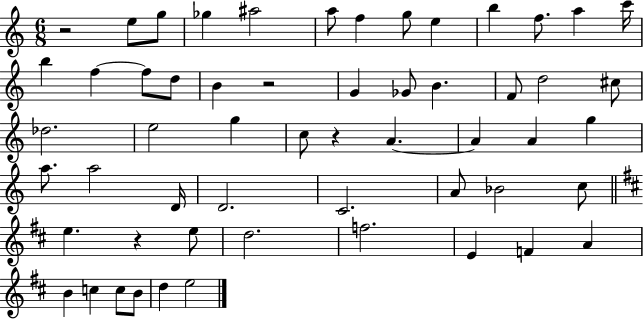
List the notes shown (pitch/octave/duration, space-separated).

R/h E5/e G5/e Gb5/q A#5/h A5/e F5/q G5/e E5/q B5/q F5/e. A5/q C6/s B5/q F5/q F5/e D5/e B4/q R/h G4/q Gb4/e B4/q. F4/e D5/h C#5/e Db5/h. E5/h G5/q C5/e R/q A4/q. A4/q A4/q G5/q A5/e. A5/h D4/s D4/h. C4/h. A4/e Bb4/h C5/e E5/q. R/q E5/e D5/h. F5/h. E4/q F4/q A4/q B4/q C5/q C5/e B4/e D5/q E5/h